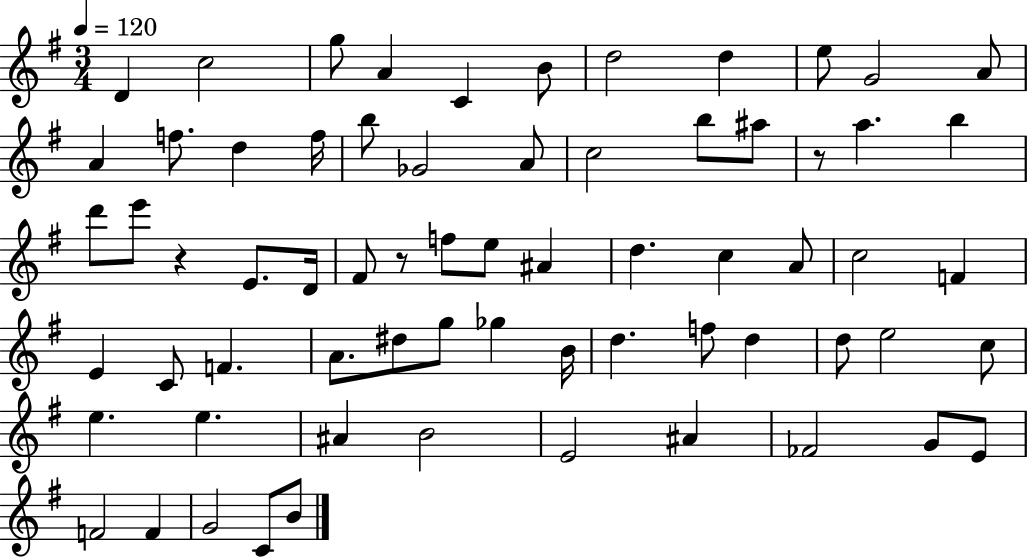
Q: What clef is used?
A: treble